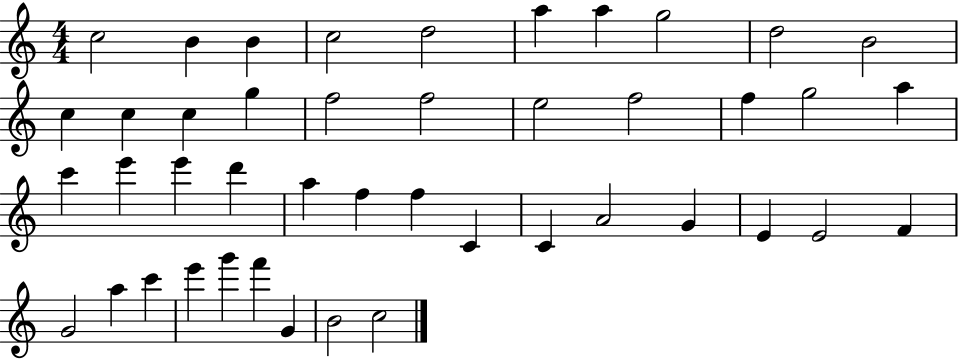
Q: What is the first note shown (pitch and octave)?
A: C5